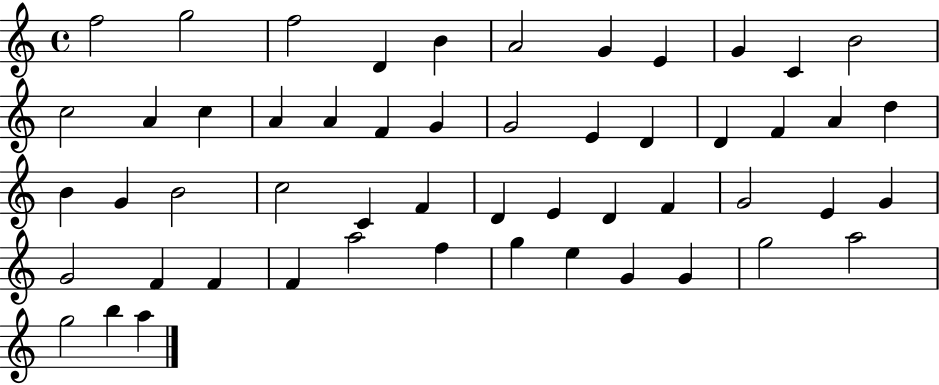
X:1
T:
M:C
L:1/8
K:C
f4 g4 | f4 D2 B2 | A4 G2 E2 | G2 C2 B4 |
c4 A2 c2 | A2 A2 F2 G2 | G4 E2 D2 | D2 F2 A2 d2 |
B2 G2 B4 | c4 C2 F2 | D2 E2 D2 F2 | G4 E2 G2 |
G4 F2 F2 | F2 a4 f2 | g2 e2 G2 G2 | g4 a4 |
g4 b2 a2 |]